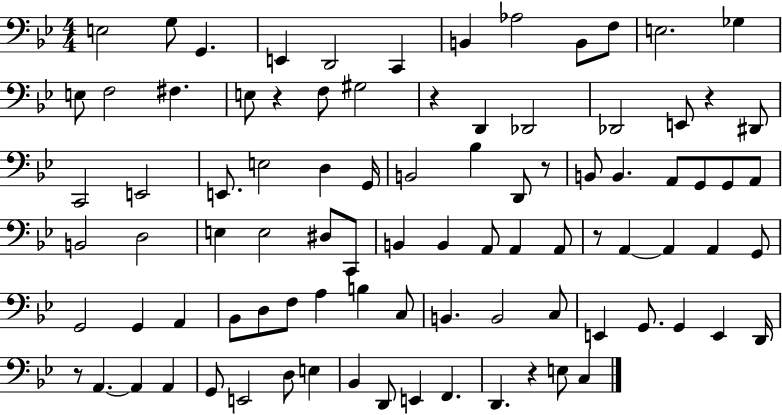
E3/h G3/e G2/q. E2/q D2/h C2/q B2/q Ab3/h B2/e F3/e E3/h. Gb3/q E3/e F3/h F#3/q. E3/e R/q F3/e G#3/h R/q D2/q Db2/h Db2/h E2/e R/q D#2/e C2/h E2/h E2/e. E3/h D3/q G2/s B2/h Bb3/q D2/e R/e B2/e B2/q. A2/e G2/e G2/e A2/e B2/h D3/h E3/q E3/h D#3/e C2/e B2/q B2/q A2/e A2/q A2/e R/e A2/q A2/q A2/q G2/e G2/h G2/q A2/q Bb2/e D3/e F3/e A3/q B3/q C3/e B2/q. B2/h C3/e E2/q G2/e. G2/q E2/q D2/s R/e A2/q. A2/q A2/q G2/e E2/h D3/e E3/q Bb2/q D2/e E2/q F2/q. D2/q. R/q E3/e C3/q